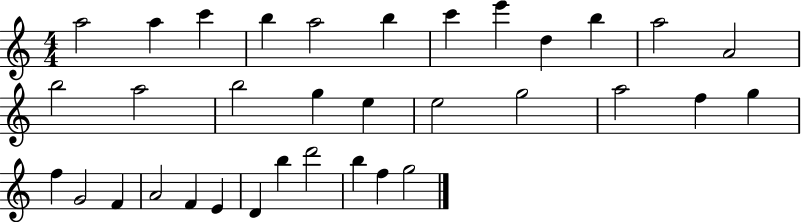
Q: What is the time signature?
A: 4/4